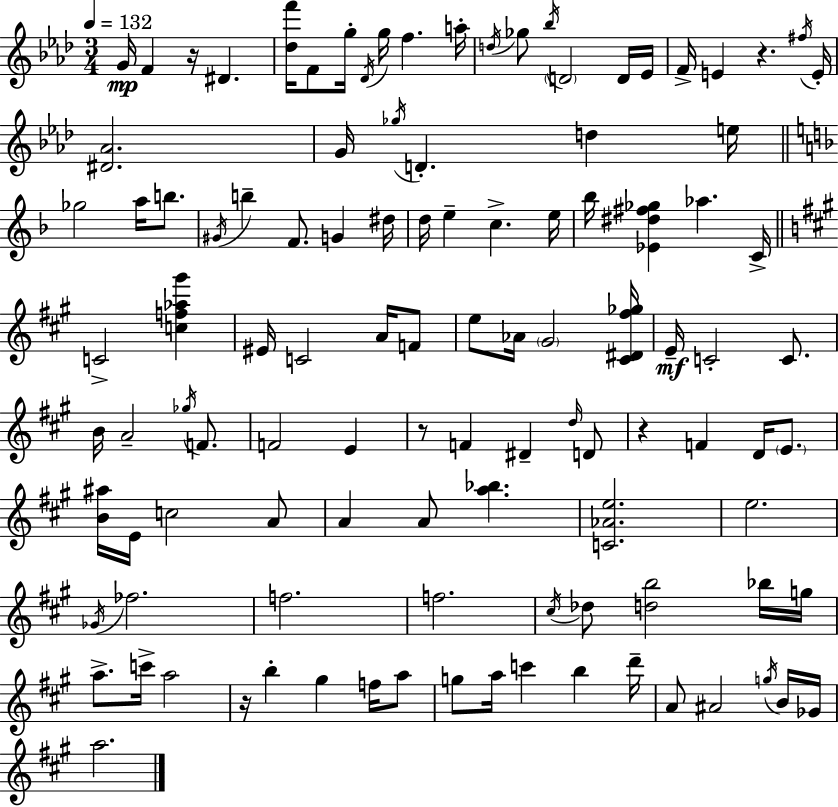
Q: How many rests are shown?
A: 5